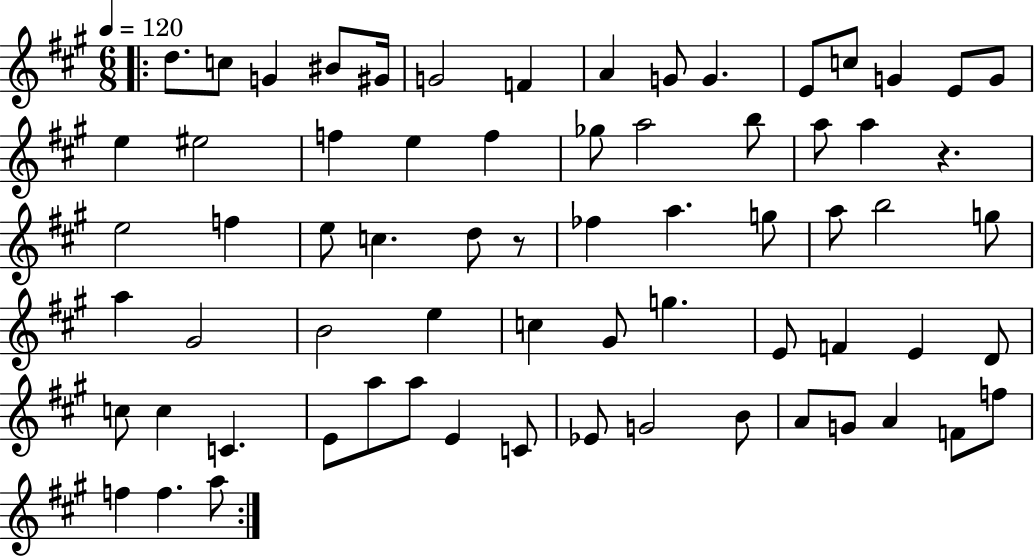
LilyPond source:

{
  \clef treble
  \numericTimeSignature
  \time 6/8
  \key a \major
  \tempo 4 = 120
  \repeat volta 2 { \bar ".|:" d''8. c''8 g'4 bis'8 gis'16 | g'2 f'4 | a'4 g'8 g'4. | e'8 c''8 g'4 e'8 g'8 | \break e''4 eis''2 | f''4 e''4 f''4 | ges''8 a''2 b''8 | a''8 a''4 r4. | \break e''2 f''4 | e''8 c''4. d''8 r8 | fes''4 a''4. g''8 | a''8 b''2 g''8 | \break a''4 gis'2 | b'2 e''4 | c''4 gis'8 g''4. | e'8 f'4 e'4 d'8 | \break c''8 c''4 c'4. | e'8 a''8 a''8 e'4 c'8 | ees'8 g'2 b'8 | a'8 g'8 a'4 f'8 f''8 | \break f''4 f''4. a''8 | }
}